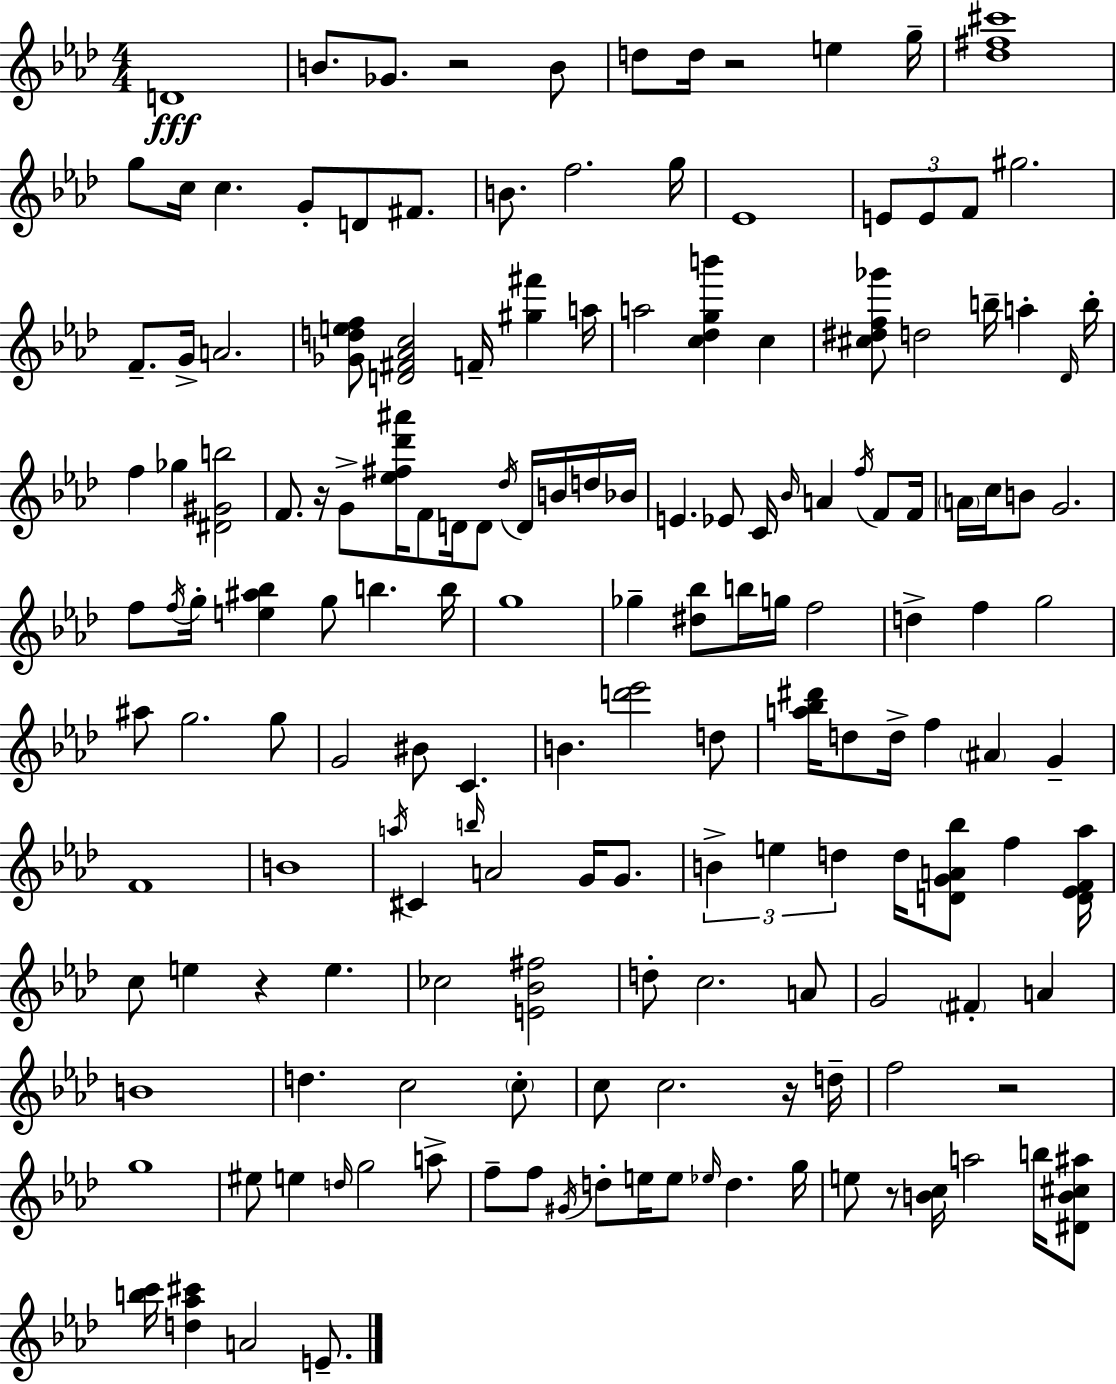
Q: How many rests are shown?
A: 7